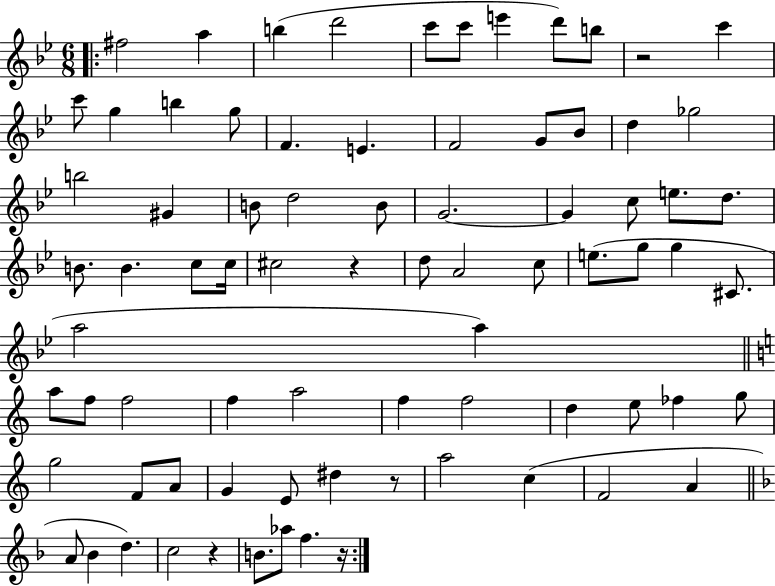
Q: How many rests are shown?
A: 5